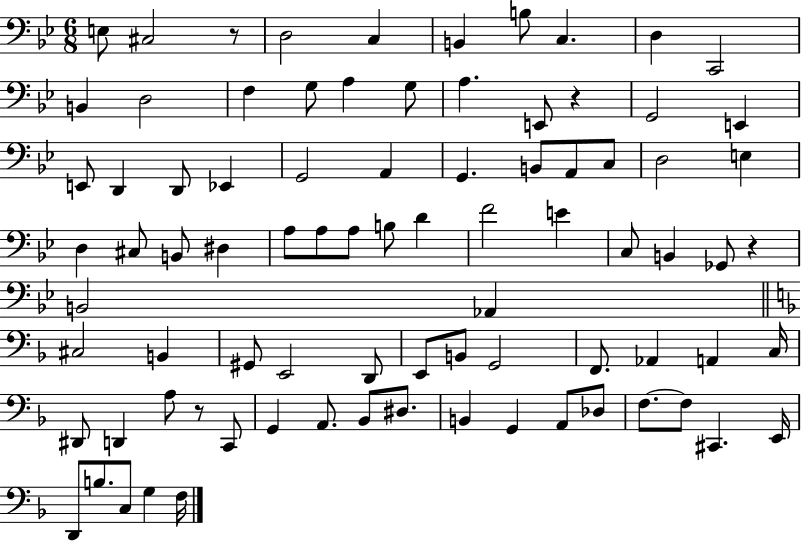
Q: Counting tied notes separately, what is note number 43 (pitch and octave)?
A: C3